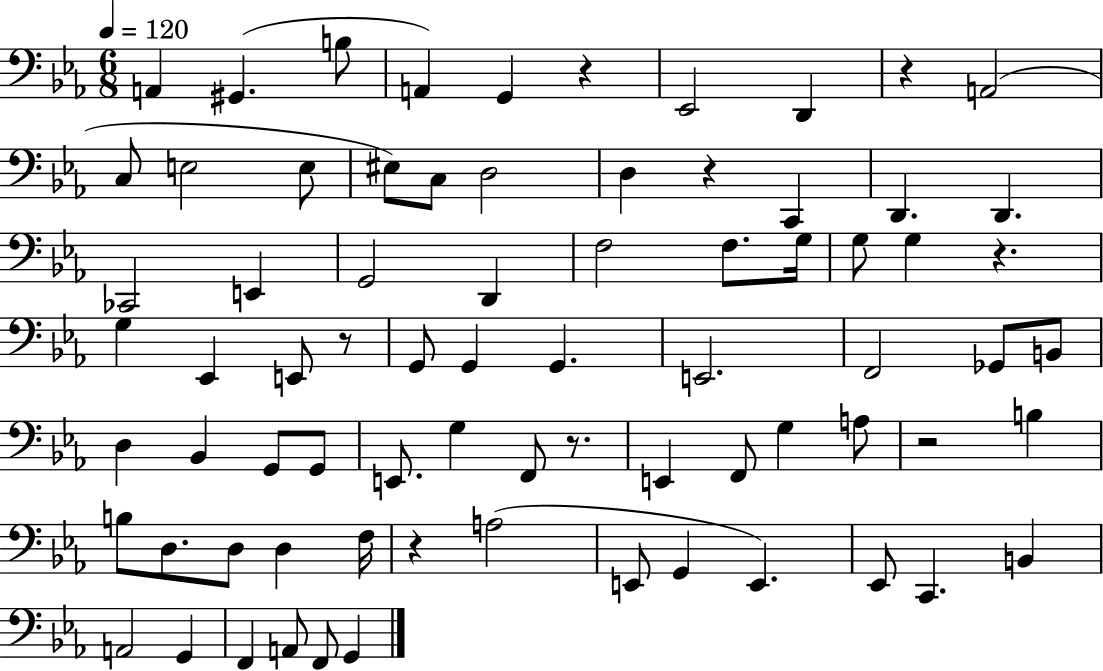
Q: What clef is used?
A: bass